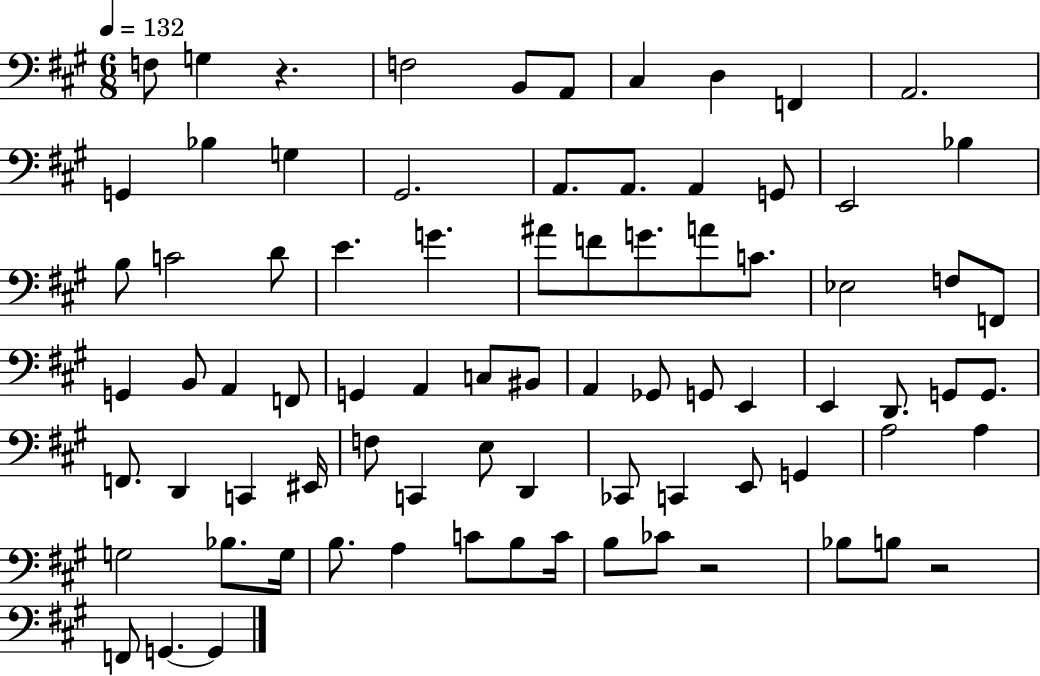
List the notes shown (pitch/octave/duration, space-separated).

F3/e G3/q R/q. F3/h B2/e A2/e C#3/q D3/q F2/q A2/h. G2/q Bb3/q G3/q G#2/h. A2/e. A2/e. A2/q G2/e E2/h Bb3/q B3/e C4/h D4/e E4/q. G4/q. A#4/e F4/e G4/e. A4/e C4/e. Eb3/h F3/e F2/e G2/q B2/e A2/q F2/e G2/q A2/q C3/e B#2/e A2/q Gb2/e G2/e E2/q E2/q D2/e. G2/e G2/e. F2/e. D2/q C2/q E#2/s F3/e C2/q E3/e D2/q Cb2/e C2/q E2/e G2/q A3/h A3/q G3/h Bb3/e. G3/s B3/e. A3/q C4/e B3/e C4/s B3/e Cb4/e R/h Bb3/e B3/e R/h F2/e G2/q. G2/q